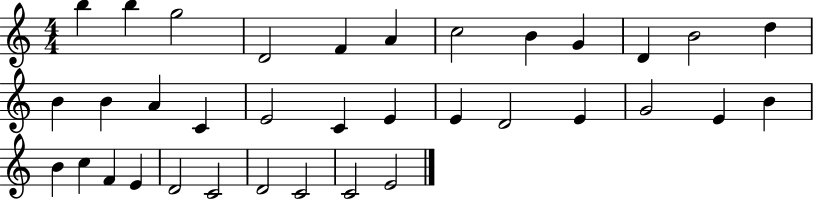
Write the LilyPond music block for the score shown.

{
  \clef treble
  \numericTimeSignature
  \time 4/4
  \key c \major
  b''4 b''4 g''2 | d'2 f'4 a'4 | c''2 b'4 g'4 | d'4 b'2 d''4 | \break b'4 b'4 a'4 c'4 | e'2 c'4 e'4 | e'4 d'2 e'4 | g'2 e'4 b'4 | \break b'4 c''4 f'4 e'4 | d'2 c'2 | d'2 c'2 | c'2 e'2 | \break \bar "|."
}